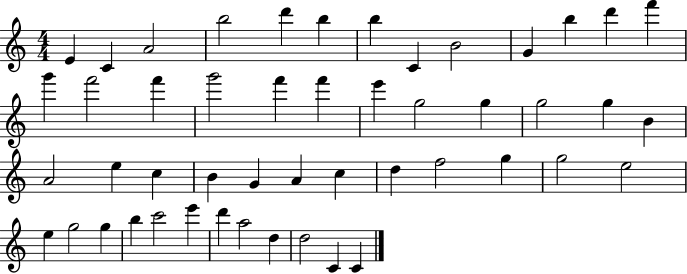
{
  \clef treble
  \numericTimeSignature
  \time 4/4
  \key c \major
  e'4 c'4 a'2 | b''2 d'''4 b''4 | b''4 c'4 b'2 | g'4 b''4 d'''4 f'''4 | \break g'''4 f'''2 f'''4 | g'''2 f'''4 f'''4 | e'''4 g''2 g''4 | g''2 g''4 b'4 | \break a'2 e''4 c''4 | b'4 g'4 a'4 c''4 | d''4 f''2 g''4 | g''2 e''2 | \break e''4 g''2 g''4 | b''4 c'''2 e'''4 | d'''4 a''2 d''4 | d''2 c'4 c'4 | \break \bar "|."
}